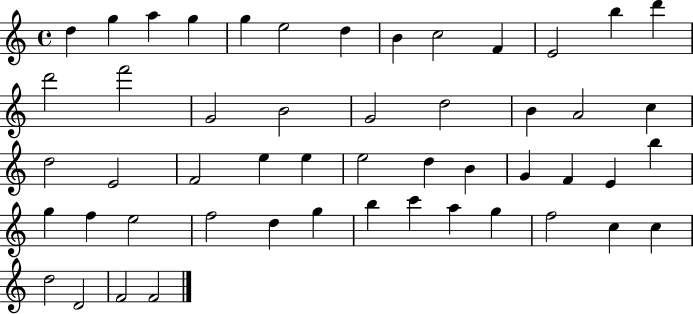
X:1
T:
M:C
L:1/8
K:C
d2 g2 a2 g2 | g2 e4 d2 | B2 c4 F2 | E4 b2 d'2 |
d'4 f'4 | G4 B4 | G4 d4 | B2 A4 c2 |
d4 E4 | F4 e2 e2 | e4 d2 B2 | G2 F2 E2 b2 |
g2 f2 e4 | f4 d2 g2 | b2 c'2 a2 g2 | f4 c2 c2 |
d4 D4 | F4 F4 |]